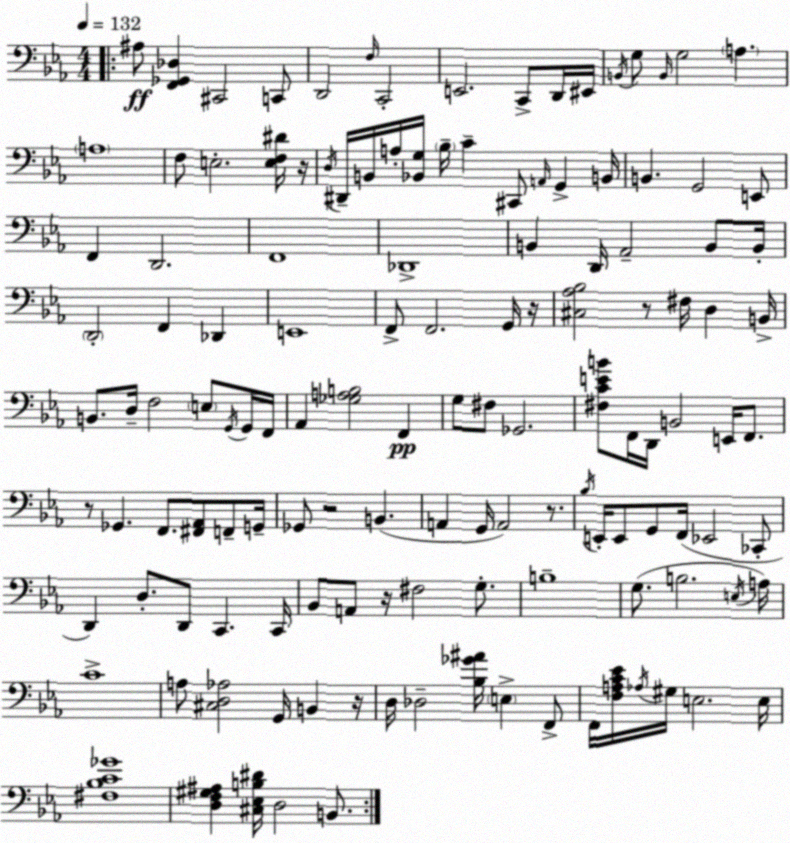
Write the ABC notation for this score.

X:1
T:
M:4/4
L:1/8
Q:1/4=132
K:Cm clef=bass
|: !ff!^A, [F,,_G,,_D,]2 ^C,,4 =C,, | D,,4 {F,/2} .C,,4 | =E,,6 !accent!C,, D,,/2 ^E,,/2 | {/=B,,/2} G, {=B,,/2} G,4 =A,3 |
=A,8 | F, .=E,6 [=E,F,^D]/2 z/2 | {/D,/2} !tenuto!^D,,/2 =B,,/2 .=A,/2 [_B,,G,]/2 !tenuto!_B,/2 !tenuto!C2 ^C,, {=A,,/2} !accent!G,,2 =B,,/2 | =B,,3 G,,4 =E,, |
F,,2 D,,6 | F,,8 | !accent!_D,,8 | =B,,2 D,,/2 !tenuto!A,,4 =B,, .=B,,/2 |
.D,,4 F,,2 _D,,2 | =E,,8 | !accent!F,, F,,6 G,,/2 z/2 | [^C,A,B,]4 z ^F,/2 D,2 !accent!=B,,/2 |
=B,,3/2 !tenuto!D,/2 F,4 =E, {/G,,/2} G,,/2 F,,/2 | A,,2 [_G,=A,=B,]4 !pp!F,,2 | G, ^F, _G,,6 | [^F,C=E=B] =F,,/2 D,,/2 =B,,4 =E,,/2 =F,,3/2 |
z _G,,3 F,,3/2 [^F,,A,,] !tenuto!=F,, !tenuto!=G,,/2 | _G,, z4 (=B,,3 | =A,,2 G,,/2 =A,,4) z3/2 | {/B,/2} .=E,,/2 =E,, G,, (F,,/2 _E,,4 ._C,, |
D,,2) .D,3/2 D,, C,,3 C,,/2 | B,, =A,, z/2 ^F,4 .G,3/2 | !tenuto!=B,8 | (G,3/2 =B,6 {/=E,/2} =A,/2) |
!accent!C8 | =A, [^C,D,_A,]4 G,,/2 =B,,2 z/2 | D,/2 !tenuto!_D,4 [B,_G^A]/2 !accent!=E,2 !accent!F,, | F,,/2 [F,=A,CE]/2 {/_A,/2} ^G,/2 =E,6 =E,/2 |
[^F,B,C_G]8 | [D,F,^G,^A,]2 [^C,E,=B,^D]/2 =D,4 =B,,3/2 :|